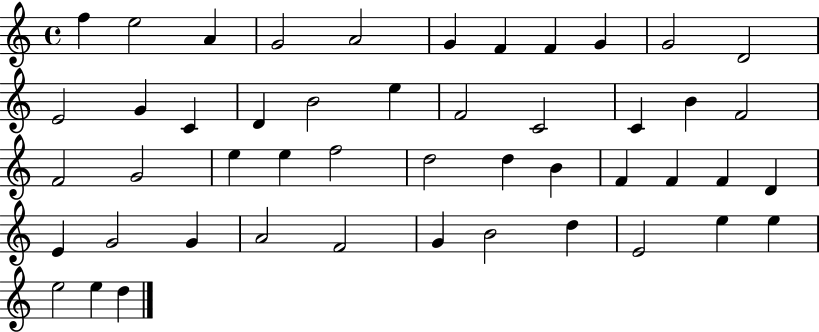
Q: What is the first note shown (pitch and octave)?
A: F5